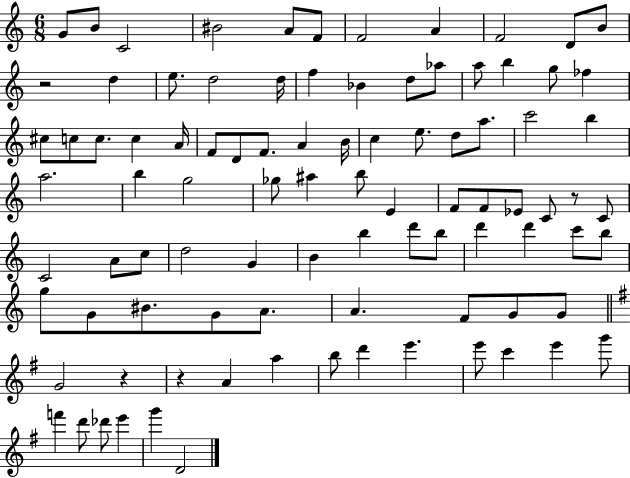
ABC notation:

X:1
T:
M:6/8
L:1/8
K:C
G B C4 | ^B4 A F | F4 A2 | F4 D B |
z4 d2 | e3/2 d4 d/2 | f2 _B2 d _a | a b2 g _f2 |
^c =c =c3/2 =c2 A/2 | F D F3/2 A2 B/2 | c2 e3/2 d a3/2 | c'4 b2 |
a6 | b2 g4 | _g ^a2 b E2 | F F _E C z C |
C4 A c | d4 G2 | B2 b2 d' b | d'2 d'2 c' b |
g G ^B3/2 G A3/2 | A3 F G G ||
K:Em
G4 z2 | z2 A2 a2 | b d'2 e'3 | e' c'2 e'2 g' |
=f'2 d' _d' e'2 | g'2 D4 |]